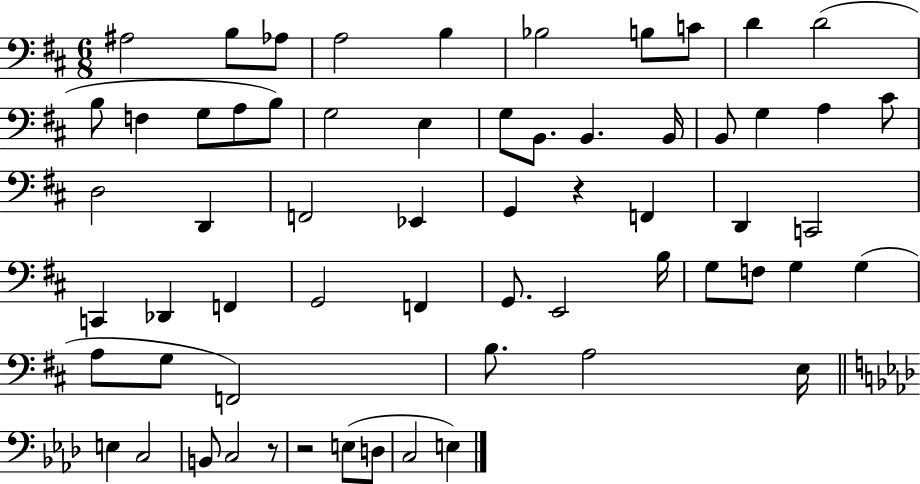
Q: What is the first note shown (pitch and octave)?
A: A#3